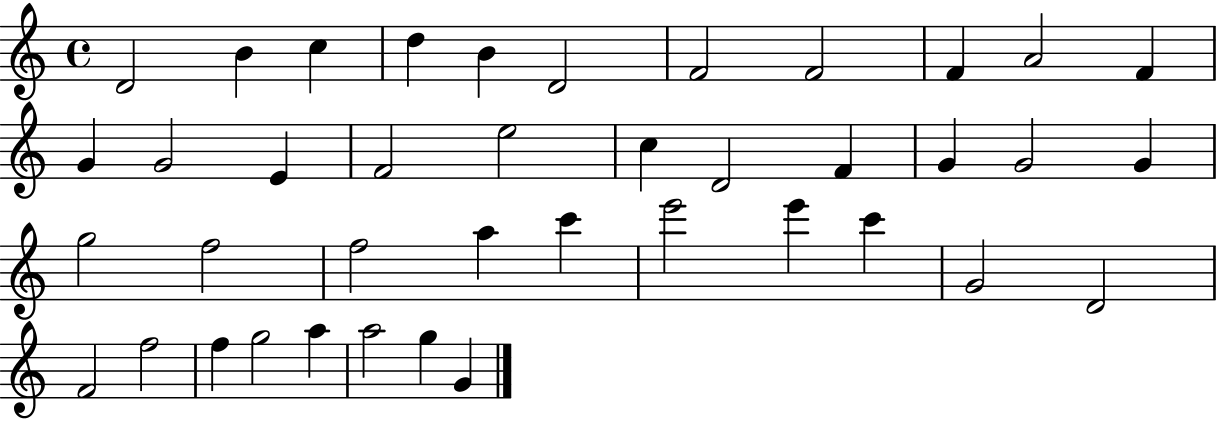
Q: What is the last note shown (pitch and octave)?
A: G4